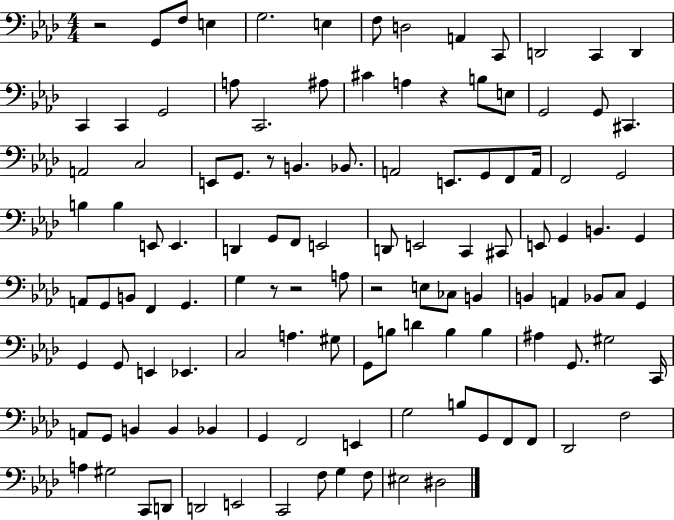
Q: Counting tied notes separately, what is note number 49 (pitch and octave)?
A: C2